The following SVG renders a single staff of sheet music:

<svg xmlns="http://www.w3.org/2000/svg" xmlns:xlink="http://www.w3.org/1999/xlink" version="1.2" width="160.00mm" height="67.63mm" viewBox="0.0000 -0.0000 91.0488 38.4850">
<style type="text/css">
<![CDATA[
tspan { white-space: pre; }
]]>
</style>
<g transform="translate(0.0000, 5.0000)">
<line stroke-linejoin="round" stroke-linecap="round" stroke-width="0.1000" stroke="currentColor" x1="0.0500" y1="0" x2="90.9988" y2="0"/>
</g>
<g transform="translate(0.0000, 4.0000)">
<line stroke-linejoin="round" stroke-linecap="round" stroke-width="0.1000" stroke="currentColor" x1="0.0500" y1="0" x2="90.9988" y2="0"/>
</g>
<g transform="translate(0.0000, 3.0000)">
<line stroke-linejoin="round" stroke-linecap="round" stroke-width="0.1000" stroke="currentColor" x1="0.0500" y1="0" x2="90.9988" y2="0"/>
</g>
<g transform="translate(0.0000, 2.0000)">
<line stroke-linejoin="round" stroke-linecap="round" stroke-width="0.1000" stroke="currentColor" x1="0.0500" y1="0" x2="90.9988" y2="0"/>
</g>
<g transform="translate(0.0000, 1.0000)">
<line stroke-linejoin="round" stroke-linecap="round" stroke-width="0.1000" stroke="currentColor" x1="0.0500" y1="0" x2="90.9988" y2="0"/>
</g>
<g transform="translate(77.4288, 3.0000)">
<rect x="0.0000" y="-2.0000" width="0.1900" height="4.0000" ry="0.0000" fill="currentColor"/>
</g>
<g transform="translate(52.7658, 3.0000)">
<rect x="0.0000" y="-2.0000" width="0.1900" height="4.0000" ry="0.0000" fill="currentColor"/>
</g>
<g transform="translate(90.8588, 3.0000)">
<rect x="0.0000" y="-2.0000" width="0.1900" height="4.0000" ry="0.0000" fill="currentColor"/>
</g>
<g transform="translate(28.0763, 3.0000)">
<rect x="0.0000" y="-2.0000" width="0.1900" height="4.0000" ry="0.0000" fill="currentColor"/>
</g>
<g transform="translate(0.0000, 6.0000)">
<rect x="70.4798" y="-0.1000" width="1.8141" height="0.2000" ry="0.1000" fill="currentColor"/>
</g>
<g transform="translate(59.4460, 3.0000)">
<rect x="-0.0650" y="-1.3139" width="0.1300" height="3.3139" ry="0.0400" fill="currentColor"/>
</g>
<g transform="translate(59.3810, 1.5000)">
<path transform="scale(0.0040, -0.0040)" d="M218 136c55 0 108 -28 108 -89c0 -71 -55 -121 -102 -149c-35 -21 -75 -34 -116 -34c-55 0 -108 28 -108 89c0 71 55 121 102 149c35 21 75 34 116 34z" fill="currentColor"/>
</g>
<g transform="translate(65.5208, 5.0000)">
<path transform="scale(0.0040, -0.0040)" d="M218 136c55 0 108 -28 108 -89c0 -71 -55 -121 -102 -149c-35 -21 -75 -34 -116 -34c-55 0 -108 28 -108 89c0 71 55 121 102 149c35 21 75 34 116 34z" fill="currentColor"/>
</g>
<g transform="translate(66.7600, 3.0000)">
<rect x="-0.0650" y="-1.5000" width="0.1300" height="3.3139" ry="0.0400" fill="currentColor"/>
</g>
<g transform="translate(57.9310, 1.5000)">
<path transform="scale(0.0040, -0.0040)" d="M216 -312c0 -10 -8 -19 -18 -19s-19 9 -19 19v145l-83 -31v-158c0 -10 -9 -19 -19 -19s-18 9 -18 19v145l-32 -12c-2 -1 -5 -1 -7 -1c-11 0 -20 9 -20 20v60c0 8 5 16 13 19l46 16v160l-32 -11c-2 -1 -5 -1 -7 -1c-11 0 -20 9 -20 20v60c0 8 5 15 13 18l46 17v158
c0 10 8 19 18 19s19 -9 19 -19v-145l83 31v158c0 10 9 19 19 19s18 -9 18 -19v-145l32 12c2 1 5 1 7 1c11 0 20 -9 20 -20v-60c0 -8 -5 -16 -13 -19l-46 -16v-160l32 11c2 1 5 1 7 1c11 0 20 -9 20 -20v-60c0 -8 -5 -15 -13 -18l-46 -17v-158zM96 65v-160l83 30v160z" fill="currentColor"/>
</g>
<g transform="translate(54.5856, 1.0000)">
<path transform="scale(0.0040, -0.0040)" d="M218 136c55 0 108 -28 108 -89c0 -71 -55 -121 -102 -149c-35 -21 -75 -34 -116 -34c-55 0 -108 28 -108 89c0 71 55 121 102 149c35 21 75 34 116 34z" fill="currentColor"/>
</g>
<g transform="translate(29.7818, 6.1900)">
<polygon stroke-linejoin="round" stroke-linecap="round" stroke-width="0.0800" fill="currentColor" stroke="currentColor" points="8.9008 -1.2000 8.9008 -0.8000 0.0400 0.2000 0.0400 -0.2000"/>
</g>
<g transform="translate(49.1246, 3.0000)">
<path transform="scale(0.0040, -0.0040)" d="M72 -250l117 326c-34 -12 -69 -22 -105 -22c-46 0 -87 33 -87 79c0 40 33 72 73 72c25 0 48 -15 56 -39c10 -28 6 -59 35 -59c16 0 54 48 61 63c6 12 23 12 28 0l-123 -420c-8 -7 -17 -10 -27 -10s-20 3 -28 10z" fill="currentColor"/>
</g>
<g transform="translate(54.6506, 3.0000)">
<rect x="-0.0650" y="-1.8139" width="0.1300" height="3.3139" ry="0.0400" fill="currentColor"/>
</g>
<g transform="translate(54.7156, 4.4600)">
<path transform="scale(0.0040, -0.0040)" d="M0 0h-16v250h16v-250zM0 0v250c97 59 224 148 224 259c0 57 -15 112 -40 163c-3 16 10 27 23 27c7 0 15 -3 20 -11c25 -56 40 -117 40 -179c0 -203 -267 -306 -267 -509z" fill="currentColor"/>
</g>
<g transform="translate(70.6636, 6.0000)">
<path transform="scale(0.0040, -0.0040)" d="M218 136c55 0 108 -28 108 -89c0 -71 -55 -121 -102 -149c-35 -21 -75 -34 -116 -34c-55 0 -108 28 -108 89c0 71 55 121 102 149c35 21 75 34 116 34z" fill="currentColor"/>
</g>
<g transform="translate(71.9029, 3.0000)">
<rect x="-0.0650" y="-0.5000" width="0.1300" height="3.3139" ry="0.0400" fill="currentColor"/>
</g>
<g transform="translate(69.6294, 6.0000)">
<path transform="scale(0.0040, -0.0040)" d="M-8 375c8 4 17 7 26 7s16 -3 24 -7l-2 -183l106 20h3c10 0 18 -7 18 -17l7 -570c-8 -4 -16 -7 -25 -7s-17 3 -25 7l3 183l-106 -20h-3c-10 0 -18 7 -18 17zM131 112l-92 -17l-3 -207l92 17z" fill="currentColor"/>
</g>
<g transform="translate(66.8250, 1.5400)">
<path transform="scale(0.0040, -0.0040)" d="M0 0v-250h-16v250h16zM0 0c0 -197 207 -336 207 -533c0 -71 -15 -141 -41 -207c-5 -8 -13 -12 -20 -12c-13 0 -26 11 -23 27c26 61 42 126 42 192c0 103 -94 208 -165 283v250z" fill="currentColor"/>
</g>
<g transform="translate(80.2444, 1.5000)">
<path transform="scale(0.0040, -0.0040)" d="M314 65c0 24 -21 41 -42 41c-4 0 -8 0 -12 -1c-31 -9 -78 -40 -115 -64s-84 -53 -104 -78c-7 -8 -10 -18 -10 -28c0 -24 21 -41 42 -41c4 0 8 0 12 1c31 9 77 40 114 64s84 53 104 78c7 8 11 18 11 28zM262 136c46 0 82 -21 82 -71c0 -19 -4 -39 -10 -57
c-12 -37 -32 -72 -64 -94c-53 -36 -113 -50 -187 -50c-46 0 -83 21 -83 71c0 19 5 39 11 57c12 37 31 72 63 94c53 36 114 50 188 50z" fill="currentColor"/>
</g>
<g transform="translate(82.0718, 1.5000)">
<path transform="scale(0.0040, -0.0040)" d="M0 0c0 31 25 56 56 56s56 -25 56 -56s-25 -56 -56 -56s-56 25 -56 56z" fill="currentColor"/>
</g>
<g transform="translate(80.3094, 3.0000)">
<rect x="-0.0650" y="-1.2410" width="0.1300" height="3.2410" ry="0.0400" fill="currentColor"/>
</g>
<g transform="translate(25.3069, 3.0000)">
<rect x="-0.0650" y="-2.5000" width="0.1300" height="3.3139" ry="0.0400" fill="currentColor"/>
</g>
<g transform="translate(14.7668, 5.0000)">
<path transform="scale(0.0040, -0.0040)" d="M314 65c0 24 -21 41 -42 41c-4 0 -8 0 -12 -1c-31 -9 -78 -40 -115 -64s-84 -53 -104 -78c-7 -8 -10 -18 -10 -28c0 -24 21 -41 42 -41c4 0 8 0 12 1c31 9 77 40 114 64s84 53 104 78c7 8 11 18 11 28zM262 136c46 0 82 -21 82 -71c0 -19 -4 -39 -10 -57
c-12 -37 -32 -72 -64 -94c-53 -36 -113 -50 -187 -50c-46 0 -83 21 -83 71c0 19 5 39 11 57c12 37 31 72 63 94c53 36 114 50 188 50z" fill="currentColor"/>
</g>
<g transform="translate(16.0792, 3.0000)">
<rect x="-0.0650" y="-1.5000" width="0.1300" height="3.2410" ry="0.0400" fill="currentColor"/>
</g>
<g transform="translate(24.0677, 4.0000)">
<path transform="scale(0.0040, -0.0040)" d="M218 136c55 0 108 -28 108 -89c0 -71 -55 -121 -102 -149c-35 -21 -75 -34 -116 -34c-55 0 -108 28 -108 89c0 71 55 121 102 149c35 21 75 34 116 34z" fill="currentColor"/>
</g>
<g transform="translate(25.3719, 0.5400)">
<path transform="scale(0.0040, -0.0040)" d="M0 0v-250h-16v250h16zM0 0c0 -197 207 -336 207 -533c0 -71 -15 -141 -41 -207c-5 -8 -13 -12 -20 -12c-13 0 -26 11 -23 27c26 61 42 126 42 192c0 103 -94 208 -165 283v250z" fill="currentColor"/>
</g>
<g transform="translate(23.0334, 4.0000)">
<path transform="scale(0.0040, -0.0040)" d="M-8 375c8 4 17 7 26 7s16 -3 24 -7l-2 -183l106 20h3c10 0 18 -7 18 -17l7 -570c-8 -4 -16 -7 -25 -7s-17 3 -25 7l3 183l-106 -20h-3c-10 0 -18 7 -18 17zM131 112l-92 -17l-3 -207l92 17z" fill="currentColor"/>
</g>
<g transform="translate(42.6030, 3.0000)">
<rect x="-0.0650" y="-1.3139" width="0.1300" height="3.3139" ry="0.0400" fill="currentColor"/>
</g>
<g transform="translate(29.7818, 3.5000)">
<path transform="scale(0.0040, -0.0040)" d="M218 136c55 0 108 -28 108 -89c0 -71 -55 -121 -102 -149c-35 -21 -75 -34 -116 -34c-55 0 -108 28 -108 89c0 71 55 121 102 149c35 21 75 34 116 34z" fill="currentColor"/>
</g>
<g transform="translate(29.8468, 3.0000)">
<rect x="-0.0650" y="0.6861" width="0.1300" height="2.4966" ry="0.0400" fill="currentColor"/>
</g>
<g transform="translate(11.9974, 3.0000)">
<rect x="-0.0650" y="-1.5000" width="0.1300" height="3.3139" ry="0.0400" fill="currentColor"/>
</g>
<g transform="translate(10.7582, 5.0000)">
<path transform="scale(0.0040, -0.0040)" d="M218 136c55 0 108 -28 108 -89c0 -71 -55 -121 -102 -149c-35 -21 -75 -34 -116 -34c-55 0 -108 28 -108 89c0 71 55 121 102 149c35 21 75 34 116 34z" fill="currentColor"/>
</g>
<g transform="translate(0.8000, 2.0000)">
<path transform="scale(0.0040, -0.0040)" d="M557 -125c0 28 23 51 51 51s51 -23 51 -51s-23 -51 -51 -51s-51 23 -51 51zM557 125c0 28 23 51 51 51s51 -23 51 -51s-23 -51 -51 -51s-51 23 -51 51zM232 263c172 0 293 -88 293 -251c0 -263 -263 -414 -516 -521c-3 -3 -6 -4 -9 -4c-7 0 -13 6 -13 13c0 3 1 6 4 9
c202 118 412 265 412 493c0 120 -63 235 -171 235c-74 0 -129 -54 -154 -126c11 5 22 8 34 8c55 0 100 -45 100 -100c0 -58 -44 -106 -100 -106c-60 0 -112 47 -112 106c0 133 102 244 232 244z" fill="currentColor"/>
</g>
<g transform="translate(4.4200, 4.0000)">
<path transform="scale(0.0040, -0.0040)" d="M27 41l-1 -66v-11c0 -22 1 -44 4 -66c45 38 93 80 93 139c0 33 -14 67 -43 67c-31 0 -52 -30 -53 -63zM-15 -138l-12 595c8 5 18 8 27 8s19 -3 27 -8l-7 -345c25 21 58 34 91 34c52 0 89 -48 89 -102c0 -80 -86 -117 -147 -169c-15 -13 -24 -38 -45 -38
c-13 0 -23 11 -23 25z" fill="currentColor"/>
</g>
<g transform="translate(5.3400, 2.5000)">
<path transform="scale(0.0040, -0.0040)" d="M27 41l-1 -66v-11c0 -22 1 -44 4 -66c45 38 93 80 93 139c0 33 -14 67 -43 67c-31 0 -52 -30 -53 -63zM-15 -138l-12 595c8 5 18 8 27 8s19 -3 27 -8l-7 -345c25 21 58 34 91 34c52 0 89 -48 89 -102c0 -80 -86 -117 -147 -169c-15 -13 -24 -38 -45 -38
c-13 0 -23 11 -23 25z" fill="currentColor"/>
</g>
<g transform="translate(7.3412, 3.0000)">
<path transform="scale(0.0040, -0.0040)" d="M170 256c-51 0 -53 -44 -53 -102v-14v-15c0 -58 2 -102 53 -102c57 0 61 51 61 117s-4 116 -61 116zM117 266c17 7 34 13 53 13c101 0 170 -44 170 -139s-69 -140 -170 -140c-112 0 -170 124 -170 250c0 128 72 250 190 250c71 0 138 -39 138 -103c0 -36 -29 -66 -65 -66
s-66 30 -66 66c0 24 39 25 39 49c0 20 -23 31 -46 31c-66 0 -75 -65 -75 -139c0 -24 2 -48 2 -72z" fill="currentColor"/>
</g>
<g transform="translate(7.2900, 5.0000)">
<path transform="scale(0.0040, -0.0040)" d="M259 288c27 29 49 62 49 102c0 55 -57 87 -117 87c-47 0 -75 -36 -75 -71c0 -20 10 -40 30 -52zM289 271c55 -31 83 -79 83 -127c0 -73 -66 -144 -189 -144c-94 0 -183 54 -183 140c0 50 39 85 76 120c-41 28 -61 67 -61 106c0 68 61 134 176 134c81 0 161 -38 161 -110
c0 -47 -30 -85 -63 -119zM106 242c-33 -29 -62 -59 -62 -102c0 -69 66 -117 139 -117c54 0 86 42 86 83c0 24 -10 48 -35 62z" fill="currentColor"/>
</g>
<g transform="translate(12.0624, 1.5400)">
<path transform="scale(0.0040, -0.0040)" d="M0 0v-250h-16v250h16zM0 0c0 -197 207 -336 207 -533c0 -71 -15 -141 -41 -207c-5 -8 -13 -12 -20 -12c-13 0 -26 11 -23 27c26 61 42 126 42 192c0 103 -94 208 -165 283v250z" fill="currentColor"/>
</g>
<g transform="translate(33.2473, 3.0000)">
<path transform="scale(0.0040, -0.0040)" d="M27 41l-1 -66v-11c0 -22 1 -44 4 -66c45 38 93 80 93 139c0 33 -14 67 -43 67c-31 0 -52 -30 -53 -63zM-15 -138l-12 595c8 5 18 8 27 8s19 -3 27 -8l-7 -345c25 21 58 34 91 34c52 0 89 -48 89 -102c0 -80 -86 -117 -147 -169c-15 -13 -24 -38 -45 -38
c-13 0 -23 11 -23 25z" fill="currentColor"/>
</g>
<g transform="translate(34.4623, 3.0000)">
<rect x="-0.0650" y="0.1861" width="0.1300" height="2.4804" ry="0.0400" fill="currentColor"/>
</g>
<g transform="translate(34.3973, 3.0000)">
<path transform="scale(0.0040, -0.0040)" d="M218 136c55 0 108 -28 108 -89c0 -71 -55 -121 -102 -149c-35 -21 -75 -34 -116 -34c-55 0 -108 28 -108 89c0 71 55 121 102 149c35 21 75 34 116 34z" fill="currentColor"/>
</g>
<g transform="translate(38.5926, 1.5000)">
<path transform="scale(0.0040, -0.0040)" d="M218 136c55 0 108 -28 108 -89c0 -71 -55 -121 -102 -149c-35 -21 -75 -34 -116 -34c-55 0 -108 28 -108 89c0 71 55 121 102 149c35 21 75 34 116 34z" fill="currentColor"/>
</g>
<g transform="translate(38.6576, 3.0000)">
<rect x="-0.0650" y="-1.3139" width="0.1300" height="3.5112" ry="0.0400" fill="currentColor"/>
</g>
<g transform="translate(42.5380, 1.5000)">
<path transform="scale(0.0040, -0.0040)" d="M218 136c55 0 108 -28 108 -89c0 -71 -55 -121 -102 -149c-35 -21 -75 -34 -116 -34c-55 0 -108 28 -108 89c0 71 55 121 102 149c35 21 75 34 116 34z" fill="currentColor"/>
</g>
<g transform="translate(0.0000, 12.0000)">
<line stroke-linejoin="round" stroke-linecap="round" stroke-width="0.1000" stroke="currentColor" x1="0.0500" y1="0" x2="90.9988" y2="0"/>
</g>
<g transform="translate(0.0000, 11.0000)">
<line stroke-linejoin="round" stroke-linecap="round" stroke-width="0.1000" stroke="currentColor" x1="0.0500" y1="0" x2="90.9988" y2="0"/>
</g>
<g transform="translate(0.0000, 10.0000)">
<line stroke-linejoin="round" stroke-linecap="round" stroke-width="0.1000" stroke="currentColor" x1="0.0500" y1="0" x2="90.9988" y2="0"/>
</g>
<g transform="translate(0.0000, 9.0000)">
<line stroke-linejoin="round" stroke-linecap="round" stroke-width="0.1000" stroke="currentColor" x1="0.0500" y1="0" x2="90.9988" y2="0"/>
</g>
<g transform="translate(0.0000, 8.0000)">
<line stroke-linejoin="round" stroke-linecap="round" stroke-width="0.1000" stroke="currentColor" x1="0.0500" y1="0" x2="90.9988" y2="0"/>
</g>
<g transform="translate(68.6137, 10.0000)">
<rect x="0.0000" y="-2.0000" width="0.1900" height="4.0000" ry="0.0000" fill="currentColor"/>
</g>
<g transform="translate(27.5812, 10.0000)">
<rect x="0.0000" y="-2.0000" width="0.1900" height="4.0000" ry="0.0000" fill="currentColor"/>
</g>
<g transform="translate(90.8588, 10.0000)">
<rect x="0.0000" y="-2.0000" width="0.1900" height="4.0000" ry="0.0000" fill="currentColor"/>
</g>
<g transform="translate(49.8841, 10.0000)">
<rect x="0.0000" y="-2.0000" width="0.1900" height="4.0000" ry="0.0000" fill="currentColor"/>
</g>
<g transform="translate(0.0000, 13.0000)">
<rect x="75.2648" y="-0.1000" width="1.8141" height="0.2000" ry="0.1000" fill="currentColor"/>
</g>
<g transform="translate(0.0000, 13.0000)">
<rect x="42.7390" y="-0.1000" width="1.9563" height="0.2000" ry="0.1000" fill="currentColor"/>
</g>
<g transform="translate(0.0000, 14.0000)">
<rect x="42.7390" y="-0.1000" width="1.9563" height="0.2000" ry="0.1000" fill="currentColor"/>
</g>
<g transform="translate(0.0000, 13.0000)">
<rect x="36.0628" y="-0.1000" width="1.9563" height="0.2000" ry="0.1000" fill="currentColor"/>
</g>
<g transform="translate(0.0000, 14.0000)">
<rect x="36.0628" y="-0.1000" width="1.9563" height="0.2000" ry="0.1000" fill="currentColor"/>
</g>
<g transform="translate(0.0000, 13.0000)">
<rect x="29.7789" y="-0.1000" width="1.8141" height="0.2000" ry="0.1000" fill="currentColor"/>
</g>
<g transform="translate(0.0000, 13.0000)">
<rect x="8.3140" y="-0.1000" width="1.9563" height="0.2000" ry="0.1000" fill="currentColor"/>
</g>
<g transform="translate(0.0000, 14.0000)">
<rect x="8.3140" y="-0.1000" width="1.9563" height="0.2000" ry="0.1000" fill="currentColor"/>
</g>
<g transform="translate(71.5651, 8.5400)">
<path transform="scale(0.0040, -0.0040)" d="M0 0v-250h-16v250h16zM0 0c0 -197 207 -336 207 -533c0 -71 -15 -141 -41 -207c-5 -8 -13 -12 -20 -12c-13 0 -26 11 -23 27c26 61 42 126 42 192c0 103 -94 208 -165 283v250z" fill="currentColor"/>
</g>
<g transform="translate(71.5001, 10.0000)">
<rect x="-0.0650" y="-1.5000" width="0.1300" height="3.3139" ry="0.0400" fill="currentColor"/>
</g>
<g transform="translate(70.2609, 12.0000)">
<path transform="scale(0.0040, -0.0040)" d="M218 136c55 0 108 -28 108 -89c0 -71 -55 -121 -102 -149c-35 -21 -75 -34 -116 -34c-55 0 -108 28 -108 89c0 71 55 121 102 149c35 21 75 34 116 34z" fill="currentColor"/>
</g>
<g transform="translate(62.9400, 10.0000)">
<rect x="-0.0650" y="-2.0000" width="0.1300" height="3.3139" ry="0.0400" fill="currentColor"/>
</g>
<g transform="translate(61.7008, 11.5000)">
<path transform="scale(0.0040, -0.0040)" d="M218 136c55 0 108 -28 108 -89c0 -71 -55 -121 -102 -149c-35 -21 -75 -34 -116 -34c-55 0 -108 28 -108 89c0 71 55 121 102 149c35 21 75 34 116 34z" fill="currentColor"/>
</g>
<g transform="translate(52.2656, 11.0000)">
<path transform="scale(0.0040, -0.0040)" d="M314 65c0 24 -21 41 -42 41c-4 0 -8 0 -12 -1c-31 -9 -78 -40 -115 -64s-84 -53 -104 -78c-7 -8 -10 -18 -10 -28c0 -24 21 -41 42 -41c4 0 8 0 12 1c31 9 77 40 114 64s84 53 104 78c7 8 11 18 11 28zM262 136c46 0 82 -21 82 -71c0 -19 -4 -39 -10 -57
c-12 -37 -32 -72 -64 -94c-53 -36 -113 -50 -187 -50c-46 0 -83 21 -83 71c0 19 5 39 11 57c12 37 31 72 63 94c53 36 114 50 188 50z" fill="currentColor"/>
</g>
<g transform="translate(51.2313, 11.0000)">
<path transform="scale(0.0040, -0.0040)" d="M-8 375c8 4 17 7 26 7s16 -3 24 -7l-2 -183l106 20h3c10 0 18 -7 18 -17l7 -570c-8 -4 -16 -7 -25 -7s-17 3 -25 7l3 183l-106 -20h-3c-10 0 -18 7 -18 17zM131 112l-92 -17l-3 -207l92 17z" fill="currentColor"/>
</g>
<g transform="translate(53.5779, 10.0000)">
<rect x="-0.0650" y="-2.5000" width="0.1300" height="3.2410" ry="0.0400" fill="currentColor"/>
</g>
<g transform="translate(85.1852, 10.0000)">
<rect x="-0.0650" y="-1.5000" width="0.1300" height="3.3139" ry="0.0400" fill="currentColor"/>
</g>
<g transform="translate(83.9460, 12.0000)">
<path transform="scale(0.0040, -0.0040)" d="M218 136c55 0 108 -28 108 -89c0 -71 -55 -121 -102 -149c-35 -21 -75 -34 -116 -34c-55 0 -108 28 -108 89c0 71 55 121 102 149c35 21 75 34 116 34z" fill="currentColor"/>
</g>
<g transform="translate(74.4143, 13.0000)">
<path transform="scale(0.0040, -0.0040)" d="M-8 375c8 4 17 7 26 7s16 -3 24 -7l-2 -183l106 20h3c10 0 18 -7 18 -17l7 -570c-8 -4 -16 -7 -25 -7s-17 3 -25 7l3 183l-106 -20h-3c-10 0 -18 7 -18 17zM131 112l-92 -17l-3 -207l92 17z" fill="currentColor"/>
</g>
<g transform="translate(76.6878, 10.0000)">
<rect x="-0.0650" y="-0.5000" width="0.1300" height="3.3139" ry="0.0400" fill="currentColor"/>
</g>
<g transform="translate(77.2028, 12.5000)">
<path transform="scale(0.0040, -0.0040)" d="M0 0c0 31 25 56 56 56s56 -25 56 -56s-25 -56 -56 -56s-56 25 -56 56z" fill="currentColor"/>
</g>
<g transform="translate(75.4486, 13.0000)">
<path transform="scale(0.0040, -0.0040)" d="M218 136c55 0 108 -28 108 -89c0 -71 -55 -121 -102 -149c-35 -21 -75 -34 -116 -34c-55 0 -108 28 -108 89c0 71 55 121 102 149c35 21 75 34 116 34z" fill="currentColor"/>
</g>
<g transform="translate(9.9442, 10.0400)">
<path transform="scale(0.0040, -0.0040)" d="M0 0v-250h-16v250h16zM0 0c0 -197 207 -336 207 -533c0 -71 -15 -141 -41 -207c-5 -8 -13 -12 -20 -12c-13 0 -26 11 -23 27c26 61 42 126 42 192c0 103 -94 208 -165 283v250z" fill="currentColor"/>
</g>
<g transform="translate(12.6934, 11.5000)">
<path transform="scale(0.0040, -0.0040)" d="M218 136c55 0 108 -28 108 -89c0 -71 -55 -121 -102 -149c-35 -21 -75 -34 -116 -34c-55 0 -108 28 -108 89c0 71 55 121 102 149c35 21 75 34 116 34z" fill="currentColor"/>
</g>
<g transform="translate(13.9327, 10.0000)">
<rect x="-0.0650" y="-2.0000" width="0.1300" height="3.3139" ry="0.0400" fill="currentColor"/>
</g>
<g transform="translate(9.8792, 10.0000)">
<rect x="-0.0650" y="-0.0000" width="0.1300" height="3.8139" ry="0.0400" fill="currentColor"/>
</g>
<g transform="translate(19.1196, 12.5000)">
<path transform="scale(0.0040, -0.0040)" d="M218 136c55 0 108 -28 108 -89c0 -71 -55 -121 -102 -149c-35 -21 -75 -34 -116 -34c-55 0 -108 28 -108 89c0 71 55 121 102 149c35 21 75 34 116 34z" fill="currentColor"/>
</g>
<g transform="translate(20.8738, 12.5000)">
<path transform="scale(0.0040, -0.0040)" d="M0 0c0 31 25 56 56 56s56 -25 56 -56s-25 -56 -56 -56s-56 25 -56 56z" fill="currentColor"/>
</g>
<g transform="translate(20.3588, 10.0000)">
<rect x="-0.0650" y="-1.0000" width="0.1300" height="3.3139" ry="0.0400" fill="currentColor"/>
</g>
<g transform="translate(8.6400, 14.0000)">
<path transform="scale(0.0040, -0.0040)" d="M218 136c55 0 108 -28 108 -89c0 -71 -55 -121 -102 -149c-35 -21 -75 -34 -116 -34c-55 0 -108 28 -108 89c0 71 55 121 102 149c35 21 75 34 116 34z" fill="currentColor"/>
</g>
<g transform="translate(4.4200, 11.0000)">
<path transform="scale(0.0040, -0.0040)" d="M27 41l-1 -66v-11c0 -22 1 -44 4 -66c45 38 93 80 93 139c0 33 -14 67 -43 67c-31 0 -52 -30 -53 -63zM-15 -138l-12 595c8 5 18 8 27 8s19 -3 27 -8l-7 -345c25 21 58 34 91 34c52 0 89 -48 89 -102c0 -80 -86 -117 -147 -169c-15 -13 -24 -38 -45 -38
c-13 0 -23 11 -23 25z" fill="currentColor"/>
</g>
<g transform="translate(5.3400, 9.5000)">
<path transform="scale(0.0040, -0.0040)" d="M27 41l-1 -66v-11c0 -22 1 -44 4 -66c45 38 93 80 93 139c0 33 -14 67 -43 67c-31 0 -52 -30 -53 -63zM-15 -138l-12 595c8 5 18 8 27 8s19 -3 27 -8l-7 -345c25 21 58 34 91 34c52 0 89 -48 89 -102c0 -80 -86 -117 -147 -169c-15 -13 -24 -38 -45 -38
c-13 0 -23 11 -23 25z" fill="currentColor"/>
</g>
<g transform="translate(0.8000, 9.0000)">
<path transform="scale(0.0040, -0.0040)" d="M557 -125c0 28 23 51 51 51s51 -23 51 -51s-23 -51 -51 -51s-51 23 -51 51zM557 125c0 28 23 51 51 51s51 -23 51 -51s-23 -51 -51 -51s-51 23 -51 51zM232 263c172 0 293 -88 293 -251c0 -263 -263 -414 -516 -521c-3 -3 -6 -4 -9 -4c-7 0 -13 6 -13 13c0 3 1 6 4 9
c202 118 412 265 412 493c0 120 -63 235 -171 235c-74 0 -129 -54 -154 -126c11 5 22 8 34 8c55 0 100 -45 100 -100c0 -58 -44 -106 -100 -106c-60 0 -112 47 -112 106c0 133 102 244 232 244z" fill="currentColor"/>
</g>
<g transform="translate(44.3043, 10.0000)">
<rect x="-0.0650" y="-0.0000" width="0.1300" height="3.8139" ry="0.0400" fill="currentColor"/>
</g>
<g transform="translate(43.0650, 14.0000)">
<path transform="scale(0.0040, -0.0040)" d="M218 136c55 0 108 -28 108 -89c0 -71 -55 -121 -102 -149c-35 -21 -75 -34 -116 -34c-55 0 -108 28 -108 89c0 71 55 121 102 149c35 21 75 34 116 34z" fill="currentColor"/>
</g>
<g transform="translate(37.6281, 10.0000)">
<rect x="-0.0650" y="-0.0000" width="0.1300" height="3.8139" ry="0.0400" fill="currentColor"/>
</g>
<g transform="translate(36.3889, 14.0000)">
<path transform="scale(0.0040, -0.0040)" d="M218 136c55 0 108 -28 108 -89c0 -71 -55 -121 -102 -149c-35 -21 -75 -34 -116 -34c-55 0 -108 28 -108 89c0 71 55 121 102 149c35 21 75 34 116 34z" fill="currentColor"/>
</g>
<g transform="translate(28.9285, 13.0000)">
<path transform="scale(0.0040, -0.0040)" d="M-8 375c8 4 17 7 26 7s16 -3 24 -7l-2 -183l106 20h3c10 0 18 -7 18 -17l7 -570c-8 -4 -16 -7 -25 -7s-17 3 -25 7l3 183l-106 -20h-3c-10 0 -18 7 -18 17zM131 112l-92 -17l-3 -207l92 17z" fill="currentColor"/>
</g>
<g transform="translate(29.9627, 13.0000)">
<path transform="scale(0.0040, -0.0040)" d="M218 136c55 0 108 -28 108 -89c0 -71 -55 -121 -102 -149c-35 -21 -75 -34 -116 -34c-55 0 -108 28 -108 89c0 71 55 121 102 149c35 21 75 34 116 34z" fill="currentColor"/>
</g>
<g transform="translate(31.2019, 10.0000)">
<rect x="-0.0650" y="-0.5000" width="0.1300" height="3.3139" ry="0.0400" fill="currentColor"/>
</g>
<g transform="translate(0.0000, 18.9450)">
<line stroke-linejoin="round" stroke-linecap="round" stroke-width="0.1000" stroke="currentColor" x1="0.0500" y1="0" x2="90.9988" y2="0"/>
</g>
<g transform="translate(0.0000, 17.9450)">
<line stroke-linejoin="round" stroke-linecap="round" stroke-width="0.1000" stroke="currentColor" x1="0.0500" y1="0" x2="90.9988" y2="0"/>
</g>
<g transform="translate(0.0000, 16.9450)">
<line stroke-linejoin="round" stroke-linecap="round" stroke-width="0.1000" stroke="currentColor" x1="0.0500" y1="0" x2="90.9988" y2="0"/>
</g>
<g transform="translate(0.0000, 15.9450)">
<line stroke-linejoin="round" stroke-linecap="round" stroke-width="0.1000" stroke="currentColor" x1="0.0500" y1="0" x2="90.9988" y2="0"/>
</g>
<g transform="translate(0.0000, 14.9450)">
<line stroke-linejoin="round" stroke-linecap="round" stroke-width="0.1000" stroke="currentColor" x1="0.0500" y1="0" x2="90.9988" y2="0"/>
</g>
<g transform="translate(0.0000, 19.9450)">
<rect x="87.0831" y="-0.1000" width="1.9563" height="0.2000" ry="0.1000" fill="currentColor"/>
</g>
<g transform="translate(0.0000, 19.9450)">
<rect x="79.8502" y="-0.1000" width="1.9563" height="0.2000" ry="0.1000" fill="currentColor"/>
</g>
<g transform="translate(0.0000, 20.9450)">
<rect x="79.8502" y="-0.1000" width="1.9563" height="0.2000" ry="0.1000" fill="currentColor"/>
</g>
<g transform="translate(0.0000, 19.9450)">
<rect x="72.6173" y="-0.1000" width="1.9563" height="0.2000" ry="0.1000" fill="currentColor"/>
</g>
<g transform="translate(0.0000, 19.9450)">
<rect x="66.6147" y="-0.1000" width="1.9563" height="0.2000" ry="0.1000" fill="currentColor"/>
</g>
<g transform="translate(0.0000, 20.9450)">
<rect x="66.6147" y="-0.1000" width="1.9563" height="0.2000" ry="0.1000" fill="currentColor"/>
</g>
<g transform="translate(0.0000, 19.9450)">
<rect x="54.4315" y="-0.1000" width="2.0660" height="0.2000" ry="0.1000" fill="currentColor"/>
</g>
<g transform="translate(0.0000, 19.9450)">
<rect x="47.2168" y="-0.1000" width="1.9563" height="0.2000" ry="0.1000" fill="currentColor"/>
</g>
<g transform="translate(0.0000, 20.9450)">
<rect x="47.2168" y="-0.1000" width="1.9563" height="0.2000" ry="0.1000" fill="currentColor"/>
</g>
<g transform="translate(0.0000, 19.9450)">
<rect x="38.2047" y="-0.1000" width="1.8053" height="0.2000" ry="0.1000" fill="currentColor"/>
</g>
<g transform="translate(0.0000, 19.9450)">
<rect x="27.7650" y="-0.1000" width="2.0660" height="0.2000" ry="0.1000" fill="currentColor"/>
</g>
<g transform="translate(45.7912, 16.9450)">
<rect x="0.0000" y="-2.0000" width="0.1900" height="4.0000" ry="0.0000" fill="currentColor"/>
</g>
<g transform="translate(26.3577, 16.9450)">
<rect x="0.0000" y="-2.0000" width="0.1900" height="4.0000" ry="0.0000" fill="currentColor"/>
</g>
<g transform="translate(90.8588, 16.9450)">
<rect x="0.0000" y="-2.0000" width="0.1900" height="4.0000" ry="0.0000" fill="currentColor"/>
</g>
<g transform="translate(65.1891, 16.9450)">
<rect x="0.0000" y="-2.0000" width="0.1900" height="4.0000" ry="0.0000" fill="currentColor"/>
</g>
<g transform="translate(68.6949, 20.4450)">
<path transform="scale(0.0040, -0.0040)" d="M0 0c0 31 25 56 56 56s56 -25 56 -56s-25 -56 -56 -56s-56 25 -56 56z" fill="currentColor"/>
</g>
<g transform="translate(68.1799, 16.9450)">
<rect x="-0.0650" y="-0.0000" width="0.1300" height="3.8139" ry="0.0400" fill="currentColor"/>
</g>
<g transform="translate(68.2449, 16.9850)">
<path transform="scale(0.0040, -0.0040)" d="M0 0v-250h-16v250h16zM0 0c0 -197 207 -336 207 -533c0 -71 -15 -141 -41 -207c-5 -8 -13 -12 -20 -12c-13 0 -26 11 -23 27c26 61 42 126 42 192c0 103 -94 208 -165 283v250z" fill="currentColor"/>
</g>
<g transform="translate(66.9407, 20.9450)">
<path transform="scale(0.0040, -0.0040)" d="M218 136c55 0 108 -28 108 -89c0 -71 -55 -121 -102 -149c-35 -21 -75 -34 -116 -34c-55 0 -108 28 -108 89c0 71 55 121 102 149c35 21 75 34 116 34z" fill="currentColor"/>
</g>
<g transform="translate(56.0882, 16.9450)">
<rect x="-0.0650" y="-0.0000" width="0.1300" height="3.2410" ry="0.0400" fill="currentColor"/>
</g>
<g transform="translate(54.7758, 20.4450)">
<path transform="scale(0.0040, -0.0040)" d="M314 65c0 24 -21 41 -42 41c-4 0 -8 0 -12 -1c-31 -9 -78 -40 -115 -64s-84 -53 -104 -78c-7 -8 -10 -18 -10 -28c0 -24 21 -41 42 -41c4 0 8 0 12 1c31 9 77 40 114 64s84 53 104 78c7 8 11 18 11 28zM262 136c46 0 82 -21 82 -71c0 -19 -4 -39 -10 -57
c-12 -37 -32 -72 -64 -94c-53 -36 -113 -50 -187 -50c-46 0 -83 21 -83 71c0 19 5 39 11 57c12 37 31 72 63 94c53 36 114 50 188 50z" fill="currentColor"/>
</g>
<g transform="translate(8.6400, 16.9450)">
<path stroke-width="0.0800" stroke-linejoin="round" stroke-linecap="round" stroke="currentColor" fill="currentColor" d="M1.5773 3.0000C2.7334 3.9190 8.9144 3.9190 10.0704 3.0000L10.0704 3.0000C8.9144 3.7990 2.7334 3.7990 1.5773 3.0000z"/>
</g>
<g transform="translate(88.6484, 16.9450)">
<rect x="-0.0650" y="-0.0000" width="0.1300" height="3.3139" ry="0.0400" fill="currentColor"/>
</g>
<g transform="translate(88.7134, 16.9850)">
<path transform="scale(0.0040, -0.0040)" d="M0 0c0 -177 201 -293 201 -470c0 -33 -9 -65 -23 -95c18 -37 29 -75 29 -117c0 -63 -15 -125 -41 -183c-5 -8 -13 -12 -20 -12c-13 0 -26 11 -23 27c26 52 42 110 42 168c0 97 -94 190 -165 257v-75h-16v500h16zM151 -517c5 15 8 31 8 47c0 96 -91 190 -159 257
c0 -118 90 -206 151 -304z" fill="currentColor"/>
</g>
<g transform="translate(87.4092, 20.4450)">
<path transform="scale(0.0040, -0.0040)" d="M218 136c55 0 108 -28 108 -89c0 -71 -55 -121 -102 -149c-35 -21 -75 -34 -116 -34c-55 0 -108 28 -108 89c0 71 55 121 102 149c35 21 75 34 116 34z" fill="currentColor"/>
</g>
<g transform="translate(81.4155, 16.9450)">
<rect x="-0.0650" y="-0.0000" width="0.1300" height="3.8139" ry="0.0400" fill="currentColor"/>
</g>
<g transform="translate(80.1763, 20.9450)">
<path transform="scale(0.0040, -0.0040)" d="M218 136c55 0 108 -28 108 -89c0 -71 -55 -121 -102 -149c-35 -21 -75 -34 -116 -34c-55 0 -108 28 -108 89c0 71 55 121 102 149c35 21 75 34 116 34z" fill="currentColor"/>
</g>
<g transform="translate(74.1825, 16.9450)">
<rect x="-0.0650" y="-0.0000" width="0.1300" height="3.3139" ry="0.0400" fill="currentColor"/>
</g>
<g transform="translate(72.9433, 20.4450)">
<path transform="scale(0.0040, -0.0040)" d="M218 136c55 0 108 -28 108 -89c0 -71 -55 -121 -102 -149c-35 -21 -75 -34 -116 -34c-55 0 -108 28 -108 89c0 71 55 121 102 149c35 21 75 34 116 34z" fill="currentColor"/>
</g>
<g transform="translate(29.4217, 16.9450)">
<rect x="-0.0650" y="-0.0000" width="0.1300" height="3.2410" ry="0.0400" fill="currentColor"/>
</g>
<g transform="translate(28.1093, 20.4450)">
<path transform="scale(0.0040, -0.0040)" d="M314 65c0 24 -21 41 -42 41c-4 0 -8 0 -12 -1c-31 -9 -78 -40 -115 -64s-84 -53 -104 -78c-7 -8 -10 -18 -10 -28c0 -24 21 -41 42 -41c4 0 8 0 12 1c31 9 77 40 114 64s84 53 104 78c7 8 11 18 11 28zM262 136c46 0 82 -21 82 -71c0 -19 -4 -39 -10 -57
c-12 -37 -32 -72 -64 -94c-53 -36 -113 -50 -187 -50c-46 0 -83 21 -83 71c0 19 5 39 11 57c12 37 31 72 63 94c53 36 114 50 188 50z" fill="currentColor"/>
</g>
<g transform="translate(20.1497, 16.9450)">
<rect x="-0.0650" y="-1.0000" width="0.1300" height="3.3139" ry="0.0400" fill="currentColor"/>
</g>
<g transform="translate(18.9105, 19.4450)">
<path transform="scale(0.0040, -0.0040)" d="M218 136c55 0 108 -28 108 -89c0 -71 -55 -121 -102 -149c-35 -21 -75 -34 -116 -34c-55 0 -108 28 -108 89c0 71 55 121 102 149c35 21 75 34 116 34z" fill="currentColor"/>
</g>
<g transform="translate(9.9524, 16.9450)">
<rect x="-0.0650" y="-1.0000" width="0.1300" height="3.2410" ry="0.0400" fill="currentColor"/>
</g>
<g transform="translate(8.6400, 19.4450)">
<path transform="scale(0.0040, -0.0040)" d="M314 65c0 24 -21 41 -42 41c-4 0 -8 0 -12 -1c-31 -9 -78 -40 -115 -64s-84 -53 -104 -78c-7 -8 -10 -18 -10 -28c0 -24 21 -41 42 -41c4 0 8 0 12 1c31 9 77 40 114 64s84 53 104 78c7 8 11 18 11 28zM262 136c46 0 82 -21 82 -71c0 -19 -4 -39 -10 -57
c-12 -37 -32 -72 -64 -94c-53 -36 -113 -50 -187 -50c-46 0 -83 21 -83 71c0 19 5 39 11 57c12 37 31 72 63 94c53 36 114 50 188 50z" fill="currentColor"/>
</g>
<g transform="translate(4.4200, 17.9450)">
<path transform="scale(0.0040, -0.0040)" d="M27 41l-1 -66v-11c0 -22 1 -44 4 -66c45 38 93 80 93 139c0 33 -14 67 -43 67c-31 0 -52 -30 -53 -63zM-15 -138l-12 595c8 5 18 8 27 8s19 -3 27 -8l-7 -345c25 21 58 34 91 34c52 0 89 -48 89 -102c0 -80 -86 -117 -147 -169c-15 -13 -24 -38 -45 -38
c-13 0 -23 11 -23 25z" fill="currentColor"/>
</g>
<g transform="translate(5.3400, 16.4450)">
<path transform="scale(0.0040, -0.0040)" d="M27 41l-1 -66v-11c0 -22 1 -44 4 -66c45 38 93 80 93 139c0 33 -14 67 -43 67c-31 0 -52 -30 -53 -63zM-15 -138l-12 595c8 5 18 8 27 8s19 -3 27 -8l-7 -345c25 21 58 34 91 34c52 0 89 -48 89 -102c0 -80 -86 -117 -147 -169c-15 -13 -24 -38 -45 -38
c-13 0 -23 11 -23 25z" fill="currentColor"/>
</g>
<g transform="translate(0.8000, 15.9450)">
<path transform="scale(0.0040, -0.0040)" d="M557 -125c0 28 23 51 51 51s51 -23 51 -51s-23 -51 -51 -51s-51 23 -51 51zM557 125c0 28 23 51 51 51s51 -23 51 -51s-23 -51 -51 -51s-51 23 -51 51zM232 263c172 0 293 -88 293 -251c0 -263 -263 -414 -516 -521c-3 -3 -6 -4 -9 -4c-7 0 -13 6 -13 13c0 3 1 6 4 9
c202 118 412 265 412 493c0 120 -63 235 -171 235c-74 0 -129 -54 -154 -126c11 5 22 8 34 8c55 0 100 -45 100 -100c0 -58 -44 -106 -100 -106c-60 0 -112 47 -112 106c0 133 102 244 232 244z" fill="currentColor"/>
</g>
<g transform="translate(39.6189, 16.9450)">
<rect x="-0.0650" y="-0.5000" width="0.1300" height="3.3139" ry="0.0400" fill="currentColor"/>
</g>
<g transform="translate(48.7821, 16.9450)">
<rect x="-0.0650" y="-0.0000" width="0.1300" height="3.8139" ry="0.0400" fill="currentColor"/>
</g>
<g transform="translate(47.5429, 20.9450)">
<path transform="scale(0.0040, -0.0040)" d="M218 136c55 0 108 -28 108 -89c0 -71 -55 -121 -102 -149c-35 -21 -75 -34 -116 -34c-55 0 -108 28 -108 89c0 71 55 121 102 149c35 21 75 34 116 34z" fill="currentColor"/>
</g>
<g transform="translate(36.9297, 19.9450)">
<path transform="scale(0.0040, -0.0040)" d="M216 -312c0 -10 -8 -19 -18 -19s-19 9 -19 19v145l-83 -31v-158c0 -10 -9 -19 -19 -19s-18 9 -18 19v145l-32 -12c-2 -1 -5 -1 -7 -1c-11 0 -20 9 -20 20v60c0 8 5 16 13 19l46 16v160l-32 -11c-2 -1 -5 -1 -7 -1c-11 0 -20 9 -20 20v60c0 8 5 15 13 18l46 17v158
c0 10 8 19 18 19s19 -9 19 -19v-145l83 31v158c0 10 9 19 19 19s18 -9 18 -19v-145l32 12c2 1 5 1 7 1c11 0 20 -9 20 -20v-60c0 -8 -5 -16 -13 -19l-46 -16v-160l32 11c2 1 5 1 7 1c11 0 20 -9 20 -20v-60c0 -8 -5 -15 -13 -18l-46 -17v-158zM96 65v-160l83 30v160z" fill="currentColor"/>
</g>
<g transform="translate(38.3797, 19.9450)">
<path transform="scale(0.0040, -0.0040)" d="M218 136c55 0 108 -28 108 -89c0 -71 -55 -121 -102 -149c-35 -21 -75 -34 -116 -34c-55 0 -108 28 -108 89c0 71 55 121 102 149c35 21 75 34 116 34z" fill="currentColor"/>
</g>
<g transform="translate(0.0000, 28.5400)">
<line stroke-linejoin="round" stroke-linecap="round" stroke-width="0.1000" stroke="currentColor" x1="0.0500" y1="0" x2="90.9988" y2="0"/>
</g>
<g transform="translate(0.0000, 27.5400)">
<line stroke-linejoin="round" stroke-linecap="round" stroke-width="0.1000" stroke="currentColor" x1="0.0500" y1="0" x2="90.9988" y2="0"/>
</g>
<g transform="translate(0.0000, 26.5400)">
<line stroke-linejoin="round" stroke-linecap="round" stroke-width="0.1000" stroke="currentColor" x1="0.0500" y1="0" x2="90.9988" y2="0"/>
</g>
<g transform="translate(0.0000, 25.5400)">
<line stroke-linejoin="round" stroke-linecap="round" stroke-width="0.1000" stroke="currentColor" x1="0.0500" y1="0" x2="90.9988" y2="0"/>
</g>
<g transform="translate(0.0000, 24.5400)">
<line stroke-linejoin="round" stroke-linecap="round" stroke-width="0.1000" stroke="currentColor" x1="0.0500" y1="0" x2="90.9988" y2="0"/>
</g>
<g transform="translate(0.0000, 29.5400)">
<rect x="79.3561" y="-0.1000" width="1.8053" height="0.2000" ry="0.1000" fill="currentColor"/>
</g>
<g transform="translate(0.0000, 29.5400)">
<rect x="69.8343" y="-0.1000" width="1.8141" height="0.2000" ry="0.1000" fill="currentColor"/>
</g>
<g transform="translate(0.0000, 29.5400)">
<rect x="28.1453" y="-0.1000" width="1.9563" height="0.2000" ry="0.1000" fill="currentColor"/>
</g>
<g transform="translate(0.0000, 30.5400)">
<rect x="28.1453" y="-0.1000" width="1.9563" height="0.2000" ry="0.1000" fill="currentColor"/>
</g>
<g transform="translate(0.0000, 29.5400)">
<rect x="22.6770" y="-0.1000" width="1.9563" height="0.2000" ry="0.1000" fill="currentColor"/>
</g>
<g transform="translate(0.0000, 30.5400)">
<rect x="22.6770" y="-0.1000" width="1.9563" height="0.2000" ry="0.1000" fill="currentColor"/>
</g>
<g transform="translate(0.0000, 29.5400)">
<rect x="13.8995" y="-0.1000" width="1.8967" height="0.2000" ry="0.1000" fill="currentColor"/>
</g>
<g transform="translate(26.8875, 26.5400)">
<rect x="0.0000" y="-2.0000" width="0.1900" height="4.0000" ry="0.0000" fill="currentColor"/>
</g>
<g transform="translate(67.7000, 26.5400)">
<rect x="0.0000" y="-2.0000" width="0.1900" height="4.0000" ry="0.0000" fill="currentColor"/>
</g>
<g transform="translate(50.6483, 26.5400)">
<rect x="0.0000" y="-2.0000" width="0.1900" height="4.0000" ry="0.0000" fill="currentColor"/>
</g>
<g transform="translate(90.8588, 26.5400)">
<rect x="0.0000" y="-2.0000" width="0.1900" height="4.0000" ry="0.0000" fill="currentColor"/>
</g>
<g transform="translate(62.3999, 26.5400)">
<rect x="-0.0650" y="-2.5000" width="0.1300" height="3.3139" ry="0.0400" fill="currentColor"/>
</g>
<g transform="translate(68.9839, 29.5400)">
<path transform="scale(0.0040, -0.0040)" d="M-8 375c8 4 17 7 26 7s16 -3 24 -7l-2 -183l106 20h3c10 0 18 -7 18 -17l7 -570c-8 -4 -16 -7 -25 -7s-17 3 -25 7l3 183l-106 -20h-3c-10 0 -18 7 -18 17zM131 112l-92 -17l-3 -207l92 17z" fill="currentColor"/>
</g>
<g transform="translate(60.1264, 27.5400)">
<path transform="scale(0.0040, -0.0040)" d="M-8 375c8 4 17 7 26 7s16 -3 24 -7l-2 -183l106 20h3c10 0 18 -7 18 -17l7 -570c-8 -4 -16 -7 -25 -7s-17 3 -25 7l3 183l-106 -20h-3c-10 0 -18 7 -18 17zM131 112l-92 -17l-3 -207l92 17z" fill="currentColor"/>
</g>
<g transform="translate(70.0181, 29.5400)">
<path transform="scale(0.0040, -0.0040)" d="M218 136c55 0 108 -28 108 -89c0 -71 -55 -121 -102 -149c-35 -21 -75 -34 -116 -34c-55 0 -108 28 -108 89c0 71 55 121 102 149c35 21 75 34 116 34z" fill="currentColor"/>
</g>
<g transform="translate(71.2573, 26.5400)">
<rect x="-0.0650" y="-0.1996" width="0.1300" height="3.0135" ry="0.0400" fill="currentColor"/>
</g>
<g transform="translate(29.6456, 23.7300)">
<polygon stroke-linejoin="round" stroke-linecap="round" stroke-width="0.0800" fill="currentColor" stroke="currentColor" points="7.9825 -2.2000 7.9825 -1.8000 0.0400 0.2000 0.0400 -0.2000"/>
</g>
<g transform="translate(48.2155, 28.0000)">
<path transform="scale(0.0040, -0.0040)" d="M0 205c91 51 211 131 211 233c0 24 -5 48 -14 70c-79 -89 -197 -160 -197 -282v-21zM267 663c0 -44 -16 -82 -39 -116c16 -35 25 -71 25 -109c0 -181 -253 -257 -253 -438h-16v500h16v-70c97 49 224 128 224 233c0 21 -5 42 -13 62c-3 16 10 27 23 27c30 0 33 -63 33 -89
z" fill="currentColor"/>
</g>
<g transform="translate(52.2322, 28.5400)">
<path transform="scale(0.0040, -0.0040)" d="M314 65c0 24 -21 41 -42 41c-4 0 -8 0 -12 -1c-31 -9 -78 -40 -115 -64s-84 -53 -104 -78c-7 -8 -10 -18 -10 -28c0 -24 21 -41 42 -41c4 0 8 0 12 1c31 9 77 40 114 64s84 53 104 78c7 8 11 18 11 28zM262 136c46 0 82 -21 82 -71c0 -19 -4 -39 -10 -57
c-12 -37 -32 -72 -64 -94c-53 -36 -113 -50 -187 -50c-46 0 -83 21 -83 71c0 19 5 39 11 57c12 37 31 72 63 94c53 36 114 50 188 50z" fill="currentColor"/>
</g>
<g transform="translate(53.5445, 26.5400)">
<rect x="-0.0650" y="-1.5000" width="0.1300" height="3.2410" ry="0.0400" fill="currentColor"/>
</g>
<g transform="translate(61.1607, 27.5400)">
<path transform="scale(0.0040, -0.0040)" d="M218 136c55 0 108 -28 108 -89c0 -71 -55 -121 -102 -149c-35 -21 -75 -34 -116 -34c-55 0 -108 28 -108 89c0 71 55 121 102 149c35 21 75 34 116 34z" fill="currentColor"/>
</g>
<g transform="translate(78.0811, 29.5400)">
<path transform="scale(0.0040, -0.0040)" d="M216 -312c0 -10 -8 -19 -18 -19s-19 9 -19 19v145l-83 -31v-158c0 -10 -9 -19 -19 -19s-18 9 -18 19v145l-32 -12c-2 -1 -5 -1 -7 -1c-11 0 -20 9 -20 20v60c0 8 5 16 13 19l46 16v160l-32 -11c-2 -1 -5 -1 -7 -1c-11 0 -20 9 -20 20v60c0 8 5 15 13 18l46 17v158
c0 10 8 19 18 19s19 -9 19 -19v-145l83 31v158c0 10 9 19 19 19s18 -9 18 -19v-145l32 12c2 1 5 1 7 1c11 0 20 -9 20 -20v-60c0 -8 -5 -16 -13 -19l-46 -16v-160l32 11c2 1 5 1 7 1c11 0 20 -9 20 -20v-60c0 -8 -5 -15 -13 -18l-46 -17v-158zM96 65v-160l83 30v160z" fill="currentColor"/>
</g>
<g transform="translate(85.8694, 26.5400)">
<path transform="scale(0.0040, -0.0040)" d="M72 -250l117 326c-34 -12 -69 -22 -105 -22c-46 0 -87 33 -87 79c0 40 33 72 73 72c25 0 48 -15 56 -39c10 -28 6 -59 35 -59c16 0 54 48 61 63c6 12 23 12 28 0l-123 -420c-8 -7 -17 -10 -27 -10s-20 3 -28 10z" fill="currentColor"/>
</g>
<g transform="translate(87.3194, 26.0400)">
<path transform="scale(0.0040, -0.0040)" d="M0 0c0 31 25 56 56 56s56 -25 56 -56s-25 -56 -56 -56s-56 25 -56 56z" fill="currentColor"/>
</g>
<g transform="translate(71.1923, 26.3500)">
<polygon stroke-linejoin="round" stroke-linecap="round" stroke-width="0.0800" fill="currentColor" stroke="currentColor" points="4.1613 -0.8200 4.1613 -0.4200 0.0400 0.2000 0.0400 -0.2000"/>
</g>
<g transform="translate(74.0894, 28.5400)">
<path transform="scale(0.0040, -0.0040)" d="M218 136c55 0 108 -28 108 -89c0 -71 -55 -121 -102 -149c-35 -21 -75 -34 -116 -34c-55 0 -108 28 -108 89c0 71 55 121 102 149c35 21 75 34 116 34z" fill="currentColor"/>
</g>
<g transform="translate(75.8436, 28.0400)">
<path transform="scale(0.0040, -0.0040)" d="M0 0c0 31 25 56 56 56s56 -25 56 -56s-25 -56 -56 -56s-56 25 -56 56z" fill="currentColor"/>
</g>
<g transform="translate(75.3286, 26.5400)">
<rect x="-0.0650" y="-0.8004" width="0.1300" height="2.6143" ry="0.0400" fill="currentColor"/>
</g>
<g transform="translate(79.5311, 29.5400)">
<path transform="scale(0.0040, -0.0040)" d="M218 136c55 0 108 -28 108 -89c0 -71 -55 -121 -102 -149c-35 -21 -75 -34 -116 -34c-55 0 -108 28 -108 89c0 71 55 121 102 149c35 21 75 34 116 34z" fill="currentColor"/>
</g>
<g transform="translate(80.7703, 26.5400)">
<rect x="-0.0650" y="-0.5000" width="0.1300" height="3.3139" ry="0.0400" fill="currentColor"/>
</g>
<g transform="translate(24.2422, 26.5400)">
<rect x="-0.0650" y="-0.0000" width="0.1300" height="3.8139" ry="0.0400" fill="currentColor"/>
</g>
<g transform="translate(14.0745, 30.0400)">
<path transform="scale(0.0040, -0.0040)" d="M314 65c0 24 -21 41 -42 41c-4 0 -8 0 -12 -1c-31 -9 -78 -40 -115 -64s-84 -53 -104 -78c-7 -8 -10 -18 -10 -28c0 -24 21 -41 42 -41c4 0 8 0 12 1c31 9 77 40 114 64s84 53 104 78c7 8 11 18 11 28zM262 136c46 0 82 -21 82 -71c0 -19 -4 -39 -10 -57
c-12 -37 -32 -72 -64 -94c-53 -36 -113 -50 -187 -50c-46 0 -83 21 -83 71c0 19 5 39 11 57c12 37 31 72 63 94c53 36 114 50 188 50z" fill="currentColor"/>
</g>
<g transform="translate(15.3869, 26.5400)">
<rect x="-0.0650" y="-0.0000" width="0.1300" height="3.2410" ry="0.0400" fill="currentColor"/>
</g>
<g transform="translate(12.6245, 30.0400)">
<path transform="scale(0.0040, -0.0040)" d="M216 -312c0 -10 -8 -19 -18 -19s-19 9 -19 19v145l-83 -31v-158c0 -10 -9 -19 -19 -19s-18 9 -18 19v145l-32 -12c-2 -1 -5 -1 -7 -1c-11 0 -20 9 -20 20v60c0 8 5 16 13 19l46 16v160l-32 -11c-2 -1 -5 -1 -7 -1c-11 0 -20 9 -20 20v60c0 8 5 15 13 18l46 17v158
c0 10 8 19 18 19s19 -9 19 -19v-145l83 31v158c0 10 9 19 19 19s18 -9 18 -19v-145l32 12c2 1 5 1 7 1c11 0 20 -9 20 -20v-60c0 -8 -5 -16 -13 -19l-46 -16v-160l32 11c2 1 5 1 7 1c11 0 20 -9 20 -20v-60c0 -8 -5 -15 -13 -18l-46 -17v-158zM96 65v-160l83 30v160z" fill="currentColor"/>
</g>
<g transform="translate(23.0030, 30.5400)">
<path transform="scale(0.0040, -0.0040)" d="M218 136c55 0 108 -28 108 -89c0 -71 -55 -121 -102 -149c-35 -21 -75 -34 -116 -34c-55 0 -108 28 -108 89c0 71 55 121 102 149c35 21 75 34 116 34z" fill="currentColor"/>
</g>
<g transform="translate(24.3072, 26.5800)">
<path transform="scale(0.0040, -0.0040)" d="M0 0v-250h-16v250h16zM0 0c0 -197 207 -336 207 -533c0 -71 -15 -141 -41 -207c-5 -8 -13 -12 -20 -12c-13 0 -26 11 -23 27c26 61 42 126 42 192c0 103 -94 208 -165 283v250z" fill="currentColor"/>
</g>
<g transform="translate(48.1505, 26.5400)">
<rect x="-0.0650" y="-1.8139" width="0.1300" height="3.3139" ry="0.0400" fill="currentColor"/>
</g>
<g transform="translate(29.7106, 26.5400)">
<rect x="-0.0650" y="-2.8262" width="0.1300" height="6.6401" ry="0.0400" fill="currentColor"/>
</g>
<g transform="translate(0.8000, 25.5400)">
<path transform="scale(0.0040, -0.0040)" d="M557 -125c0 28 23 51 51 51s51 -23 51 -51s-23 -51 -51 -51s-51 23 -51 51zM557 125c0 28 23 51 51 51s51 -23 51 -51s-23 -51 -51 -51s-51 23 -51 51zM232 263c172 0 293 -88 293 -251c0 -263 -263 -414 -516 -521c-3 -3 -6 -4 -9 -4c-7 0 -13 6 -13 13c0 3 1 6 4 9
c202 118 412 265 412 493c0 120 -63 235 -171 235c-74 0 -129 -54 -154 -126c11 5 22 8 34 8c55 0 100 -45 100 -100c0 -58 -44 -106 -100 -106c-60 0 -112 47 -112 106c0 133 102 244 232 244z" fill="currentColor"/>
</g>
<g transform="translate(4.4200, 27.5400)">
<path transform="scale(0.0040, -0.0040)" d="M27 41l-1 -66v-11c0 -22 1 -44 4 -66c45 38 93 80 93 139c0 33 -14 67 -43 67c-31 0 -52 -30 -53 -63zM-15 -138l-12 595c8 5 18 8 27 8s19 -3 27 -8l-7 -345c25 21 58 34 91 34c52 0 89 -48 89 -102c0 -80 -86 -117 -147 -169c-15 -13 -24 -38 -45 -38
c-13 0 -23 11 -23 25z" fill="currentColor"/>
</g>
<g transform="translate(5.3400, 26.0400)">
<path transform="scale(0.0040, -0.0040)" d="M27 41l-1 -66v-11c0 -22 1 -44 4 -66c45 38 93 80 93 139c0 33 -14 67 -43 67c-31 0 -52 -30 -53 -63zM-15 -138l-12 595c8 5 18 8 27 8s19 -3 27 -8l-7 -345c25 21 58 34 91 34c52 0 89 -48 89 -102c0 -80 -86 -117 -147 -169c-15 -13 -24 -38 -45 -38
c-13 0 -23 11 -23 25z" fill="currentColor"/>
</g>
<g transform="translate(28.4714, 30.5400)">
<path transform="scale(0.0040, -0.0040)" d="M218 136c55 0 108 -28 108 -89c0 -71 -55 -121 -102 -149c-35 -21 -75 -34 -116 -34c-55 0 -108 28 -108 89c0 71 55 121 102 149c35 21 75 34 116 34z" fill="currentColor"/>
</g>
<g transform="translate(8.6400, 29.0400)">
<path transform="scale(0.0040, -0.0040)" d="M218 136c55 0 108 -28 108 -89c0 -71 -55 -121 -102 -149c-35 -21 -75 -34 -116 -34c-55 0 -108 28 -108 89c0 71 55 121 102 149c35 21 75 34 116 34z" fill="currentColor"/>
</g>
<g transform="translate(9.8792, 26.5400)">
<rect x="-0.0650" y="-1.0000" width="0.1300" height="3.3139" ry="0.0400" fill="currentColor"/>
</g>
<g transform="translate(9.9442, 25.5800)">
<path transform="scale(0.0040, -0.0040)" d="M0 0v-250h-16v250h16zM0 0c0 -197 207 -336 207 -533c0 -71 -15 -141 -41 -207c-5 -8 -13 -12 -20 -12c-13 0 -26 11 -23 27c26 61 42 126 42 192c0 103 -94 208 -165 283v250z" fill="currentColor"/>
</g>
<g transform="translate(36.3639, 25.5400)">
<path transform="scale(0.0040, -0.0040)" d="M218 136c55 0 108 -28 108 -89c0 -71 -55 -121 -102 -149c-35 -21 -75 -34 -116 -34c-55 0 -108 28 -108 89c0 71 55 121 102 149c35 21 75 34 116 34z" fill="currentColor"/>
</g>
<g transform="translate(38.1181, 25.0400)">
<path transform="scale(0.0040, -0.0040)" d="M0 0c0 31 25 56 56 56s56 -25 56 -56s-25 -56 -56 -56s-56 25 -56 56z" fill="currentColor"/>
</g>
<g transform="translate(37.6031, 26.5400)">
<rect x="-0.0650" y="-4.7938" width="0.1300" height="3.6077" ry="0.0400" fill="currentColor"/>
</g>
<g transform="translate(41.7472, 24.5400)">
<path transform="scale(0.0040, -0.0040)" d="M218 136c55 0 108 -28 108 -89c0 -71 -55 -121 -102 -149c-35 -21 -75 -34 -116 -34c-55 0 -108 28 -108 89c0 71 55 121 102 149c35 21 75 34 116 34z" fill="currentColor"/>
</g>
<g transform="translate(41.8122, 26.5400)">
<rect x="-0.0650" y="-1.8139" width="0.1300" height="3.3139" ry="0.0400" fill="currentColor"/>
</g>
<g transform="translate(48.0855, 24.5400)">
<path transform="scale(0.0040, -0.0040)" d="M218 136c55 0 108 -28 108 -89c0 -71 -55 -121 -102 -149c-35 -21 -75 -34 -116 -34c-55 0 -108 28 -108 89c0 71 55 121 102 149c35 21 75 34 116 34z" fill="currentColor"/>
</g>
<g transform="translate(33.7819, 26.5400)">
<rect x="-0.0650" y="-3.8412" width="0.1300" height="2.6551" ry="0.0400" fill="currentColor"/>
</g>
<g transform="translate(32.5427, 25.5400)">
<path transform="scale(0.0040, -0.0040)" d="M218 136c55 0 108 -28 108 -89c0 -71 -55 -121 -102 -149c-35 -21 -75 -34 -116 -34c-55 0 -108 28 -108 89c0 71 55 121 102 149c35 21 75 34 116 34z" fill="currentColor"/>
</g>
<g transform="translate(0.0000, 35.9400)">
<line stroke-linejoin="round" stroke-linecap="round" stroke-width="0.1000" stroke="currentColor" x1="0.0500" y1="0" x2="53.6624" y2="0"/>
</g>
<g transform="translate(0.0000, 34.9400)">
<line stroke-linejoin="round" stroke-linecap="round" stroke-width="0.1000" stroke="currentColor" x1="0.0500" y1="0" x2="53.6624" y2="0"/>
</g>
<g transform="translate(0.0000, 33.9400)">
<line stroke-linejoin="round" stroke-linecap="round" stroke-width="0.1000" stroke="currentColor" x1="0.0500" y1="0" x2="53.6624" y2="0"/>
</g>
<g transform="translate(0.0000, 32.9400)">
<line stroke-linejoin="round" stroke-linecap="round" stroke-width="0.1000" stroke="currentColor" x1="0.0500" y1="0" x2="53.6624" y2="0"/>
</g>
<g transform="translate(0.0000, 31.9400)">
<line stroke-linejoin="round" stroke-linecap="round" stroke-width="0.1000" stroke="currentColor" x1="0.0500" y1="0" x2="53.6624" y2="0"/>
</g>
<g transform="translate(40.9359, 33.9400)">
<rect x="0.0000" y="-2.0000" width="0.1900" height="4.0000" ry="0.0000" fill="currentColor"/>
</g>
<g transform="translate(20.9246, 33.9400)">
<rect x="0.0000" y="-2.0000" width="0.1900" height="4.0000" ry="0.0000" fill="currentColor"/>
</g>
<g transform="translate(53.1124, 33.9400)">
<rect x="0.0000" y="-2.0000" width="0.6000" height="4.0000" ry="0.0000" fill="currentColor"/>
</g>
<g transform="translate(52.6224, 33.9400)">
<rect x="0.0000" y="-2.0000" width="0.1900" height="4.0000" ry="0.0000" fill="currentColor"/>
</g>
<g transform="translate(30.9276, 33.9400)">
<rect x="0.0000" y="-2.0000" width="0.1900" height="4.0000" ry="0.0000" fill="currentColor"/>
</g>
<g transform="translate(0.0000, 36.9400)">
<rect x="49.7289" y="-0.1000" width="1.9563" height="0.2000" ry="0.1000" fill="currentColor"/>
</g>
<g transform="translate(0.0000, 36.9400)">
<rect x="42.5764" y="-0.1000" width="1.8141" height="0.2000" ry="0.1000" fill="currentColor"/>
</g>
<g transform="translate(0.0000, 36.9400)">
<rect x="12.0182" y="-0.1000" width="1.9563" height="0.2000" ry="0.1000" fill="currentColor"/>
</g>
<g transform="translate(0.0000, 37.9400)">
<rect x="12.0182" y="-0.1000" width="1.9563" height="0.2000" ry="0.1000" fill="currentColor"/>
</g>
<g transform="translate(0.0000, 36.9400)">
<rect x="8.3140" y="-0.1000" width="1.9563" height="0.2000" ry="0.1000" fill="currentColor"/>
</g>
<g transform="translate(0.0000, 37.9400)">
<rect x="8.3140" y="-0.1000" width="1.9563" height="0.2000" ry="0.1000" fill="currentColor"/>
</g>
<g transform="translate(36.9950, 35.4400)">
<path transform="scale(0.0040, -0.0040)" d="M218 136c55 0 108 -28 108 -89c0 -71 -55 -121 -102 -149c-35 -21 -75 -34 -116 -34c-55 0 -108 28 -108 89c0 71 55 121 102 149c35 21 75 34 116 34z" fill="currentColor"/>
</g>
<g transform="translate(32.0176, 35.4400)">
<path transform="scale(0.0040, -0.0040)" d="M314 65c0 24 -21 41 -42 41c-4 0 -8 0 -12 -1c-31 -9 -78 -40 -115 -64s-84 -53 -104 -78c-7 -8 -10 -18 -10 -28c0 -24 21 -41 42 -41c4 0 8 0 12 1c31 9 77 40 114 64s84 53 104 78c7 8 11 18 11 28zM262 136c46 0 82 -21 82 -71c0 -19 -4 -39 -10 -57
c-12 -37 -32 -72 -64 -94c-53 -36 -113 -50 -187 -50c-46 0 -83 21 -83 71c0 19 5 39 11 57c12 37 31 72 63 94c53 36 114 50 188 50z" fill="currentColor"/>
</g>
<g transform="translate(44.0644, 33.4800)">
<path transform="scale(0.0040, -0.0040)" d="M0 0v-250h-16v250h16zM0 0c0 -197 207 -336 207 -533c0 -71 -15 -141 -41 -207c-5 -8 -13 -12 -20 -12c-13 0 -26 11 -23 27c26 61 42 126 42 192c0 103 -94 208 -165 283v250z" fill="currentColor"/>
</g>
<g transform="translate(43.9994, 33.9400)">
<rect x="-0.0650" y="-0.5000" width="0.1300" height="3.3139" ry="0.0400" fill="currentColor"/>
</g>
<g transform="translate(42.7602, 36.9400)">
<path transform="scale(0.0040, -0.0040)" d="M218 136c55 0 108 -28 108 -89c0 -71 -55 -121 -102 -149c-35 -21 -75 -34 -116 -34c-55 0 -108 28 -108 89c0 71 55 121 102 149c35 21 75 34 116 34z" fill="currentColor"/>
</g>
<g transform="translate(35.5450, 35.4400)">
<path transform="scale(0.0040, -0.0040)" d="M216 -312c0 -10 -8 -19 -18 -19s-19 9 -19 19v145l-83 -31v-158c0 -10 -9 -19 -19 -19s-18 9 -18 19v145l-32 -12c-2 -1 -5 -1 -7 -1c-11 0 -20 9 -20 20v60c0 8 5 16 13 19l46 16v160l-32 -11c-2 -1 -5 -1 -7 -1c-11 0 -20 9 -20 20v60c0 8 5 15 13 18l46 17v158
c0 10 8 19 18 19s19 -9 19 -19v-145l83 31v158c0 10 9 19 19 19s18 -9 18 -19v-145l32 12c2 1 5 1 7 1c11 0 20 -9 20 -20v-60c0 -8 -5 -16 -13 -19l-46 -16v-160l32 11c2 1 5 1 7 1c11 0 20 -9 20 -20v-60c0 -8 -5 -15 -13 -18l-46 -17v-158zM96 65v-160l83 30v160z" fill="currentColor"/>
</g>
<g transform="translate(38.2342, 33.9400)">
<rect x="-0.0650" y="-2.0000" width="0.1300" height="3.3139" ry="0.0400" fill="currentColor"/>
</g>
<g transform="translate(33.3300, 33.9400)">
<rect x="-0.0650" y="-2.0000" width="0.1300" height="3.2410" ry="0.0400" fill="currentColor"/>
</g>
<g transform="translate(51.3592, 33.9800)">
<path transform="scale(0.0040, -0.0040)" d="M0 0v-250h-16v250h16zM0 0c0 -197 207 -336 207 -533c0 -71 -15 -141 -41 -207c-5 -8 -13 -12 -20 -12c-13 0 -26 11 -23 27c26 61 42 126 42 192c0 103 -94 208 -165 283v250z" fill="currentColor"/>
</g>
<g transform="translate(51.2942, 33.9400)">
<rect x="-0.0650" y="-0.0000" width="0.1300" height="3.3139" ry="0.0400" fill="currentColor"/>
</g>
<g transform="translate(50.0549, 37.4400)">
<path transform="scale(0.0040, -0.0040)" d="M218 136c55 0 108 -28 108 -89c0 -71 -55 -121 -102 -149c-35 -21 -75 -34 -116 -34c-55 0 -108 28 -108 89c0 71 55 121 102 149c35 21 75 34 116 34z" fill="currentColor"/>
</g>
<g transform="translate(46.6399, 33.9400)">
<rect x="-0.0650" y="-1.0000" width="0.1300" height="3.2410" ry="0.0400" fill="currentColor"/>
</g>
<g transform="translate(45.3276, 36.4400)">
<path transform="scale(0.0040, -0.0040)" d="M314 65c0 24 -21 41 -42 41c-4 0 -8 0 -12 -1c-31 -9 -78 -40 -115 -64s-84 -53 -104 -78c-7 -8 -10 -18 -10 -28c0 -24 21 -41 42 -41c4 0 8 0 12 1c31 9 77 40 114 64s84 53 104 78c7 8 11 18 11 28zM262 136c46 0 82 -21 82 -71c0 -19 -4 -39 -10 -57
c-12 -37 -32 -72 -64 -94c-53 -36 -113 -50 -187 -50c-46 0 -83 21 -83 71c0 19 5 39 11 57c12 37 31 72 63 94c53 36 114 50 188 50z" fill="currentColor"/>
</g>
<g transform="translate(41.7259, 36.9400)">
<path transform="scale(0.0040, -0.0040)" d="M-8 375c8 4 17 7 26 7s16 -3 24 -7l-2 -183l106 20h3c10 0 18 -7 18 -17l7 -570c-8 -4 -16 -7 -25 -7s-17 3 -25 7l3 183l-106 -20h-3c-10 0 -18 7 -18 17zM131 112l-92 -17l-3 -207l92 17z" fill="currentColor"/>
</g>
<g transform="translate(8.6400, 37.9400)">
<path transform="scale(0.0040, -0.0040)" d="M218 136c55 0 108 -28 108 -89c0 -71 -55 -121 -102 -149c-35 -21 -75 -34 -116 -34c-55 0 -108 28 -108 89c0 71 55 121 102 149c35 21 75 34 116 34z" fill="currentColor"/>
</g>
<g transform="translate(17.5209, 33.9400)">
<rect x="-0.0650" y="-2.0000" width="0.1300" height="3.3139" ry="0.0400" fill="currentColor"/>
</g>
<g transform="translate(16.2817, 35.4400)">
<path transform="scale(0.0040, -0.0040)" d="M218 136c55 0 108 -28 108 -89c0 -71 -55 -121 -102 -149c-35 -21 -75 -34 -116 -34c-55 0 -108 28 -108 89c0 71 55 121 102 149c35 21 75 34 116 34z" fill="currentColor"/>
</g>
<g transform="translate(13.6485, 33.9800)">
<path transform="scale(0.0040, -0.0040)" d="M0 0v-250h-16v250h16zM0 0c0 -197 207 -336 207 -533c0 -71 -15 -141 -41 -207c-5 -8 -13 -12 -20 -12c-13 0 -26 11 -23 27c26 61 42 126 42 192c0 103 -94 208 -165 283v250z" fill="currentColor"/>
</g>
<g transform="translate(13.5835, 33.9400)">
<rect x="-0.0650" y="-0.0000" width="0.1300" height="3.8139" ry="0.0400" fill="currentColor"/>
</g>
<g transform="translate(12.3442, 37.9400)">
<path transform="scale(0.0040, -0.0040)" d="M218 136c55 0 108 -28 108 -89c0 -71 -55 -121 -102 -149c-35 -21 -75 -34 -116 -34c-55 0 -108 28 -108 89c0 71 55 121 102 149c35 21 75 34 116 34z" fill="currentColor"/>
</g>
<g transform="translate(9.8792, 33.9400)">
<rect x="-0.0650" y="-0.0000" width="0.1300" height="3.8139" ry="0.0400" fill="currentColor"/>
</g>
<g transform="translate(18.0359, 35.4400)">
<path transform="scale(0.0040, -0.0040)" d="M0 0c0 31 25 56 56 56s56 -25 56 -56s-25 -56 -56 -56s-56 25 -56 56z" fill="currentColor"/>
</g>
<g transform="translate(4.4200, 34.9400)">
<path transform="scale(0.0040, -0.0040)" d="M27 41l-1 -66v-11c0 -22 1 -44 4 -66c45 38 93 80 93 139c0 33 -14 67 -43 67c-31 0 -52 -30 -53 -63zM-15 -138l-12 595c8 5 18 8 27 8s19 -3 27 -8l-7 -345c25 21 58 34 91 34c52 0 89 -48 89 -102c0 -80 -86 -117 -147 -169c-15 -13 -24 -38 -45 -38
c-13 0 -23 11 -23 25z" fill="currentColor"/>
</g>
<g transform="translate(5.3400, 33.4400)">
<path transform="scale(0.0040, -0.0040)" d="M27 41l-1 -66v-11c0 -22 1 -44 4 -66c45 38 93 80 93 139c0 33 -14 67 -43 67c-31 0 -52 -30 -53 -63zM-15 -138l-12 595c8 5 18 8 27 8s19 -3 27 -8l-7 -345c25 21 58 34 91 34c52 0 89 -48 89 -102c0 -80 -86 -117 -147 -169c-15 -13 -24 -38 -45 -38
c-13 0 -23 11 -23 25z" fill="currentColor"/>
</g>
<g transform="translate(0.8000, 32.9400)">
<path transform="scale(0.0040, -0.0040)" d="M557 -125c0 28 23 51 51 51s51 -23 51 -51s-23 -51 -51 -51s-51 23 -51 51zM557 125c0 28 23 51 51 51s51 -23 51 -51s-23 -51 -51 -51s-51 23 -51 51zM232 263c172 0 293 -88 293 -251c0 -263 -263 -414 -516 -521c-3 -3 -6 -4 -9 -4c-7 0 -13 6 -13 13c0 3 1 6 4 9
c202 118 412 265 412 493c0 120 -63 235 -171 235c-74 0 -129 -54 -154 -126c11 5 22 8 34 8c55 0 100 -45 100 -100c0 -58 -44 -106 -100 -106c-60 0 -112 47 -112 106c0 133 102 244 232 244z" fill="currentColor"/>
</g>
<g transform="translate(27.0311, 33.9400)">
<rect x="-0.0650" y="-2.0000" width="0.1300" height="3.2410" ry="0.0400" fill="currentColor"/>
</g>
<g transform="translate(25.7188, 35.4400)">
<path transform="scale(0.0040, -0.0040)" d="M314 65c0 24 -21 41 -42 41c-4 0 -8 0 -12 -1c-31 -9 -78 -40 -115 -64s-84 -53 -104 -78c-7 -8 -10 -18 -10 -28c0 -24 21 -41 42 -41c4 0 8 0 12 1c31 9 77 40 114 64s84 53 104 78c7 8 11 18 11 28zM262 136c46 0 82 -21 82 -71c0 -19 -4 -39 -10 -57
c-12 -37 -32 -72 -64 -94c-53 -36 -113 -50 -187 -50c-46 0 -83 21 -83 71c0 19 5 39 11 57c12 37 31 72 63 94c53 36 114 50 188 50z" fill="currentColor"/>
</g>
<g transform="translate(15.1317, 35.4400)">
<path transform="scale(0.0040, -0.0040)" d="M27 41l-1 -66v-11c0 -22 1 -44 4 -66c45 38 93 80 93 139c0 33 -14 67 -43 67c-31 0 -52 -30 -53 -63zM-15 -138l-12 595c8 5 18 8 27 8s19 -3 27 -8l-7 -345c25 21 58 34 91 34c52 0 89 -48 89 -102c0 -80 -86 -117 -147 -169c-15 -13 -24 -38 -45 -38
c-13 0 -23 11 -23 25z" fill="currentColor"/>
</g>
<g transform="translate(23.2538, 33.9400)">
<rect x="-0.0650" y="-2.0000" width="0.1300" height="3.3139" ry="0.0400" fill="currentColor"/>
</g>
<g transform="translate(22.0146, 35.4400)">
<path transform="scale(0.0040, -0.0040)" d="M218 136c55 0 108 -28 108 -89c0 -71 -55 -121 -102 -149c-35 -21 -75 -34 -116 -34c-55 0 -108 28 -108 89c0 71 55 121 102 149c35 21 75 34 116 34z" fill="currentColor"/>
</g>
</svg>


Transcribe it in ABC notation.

X:1
T:
M:6/8
L:1/8
K:Bb clef=bass
G,, G,,4 =B,, | C, _D, G, G,2 z | A, ^G,2 =G,, =E,,2 | G,6 |
C,, A,,2 F,,3 | =E,,2 C,,2 C,,2 | =B,,4 A,,2 | G,, =E,,3 G,,2 |
F,,4- F,,2 | D,,4 ^E,,2 | C,,2 D,,4 | C,,3/2 D,,2 C,,2 D,,/2 |
F,, ^D,,4 C,, | C,, F, F,3/2 A,2 A,/2 | G,,4 =B,,2 | =E,, G,,3/2 ^E,,2 z3/2 |
C,,2 C,, _A,,3 | A,,2 A,,4 | A,,4 ^A,,2 | =E,, F,,4 D,, |]